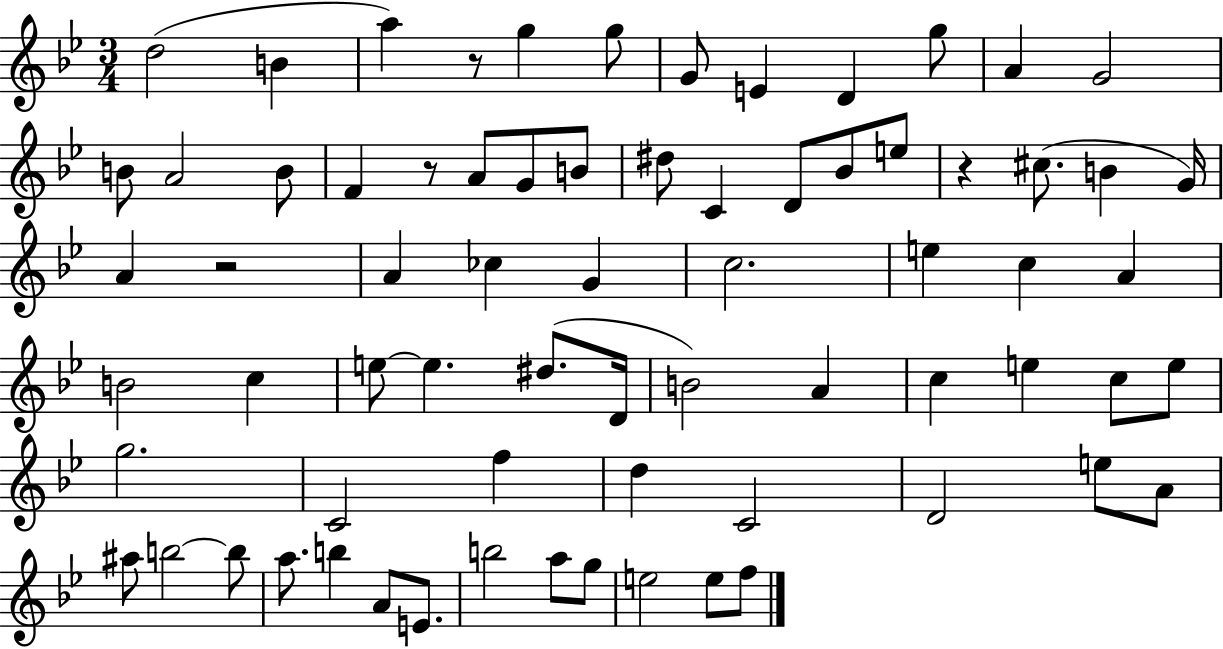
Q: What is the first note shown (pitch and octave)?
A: D5